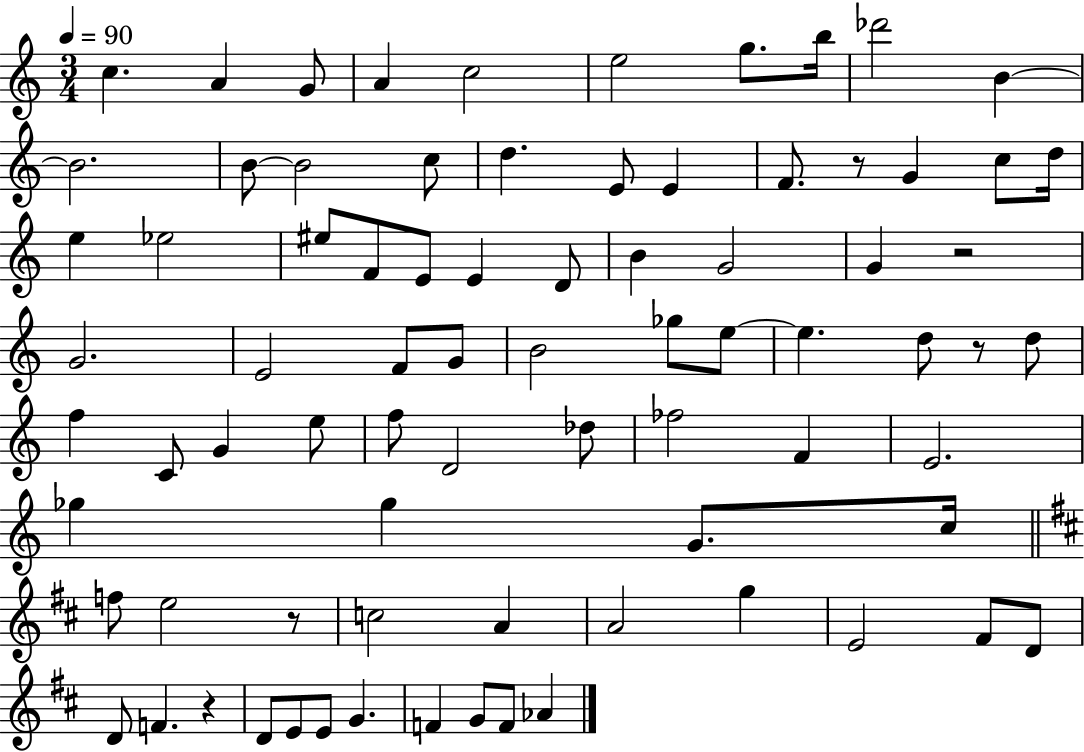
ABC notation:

X:1
T:
M:3/4
L:1/8
Q:1/4=90
K:C
c3 A2 G | A2 c4 | e4 g3/2 b/2 | _d'4 B2- |
B6 | B- B4 c | d3 E E2 | F3/2 z G2 c d/2 |
e2 _e4 | ^e F =E =E2 D | B2 G4 | G2 z4 |
G6 | E4 F G | B4 _g e- | e3 d z d |
f2 C G2 e | f D4 _d | _f4 =F2 | E6 |
_g2 _g2 =G3/2 c/2 ||
K:D
=f e4 z | =c4 A2 | A4 g2 | E4 F D |
D =F3 z2 | D E E G3 | =F2 G =F _A2 |]